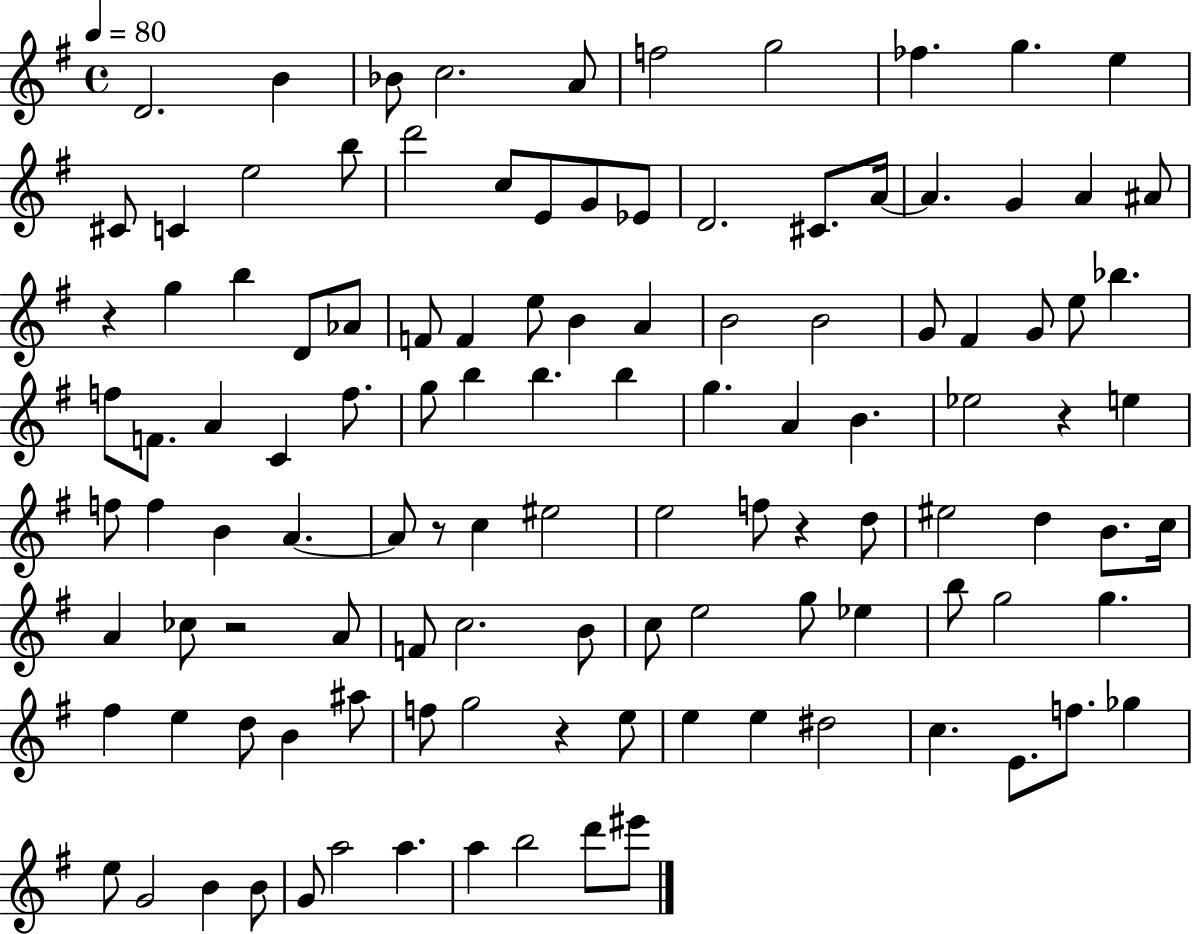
{
  \clef treble
  \time 4/4
  \defaultTimeSignature
  \key g \major
  \tempo 4 = 80
  d'2. b'4 | bes'8 c''2. a'8 | f''2 g''2 | fes''4. g''4. e''4 | \break cis'8 c'4 e''2 b''8 | d'''2 c''8 e'8 g'8 ees'8 | d'2. cis'8. a'16~ | a'4. g'4 a'4 ais'8 | \break r4 g''4 b''4 d'8 aes'8 | f'8 f'4 e''8 b'4 a'4 | b'2 b'2 | g'8 fis'4 g'8 e''8 bes''4. | \break f''8 f'8. a'4 c'4 f''8. | g''8 b''4 b''4. b''4 | g''4. a'4 b'4. | ees''2 r4 e''4 | \break f''8 f''4 b'4 a'4.~ | a'8 r8 c''4 eis''2 | e''2 f''8 r4 d''8 | eis''2 d''4 b'8. c''16 | \break a'4 ces''8 r2 a'8 | f'8 c''2. b'8 | c''8 e''2 g''8 ees''4 | b''8 g''2 g''4. | \break fis''4 e''4 d''8 b'4 ais''8 | f''8 g''2 r4 e''8 | e''4 e''4 dis''2 | c''4. e'8. f''8. ges''4 | \break e''8 g'2 b'4 b'8 | g'8 a''2 a''4. | a''4 b''2 d'''8 eis'''8 | \bar "|."
}